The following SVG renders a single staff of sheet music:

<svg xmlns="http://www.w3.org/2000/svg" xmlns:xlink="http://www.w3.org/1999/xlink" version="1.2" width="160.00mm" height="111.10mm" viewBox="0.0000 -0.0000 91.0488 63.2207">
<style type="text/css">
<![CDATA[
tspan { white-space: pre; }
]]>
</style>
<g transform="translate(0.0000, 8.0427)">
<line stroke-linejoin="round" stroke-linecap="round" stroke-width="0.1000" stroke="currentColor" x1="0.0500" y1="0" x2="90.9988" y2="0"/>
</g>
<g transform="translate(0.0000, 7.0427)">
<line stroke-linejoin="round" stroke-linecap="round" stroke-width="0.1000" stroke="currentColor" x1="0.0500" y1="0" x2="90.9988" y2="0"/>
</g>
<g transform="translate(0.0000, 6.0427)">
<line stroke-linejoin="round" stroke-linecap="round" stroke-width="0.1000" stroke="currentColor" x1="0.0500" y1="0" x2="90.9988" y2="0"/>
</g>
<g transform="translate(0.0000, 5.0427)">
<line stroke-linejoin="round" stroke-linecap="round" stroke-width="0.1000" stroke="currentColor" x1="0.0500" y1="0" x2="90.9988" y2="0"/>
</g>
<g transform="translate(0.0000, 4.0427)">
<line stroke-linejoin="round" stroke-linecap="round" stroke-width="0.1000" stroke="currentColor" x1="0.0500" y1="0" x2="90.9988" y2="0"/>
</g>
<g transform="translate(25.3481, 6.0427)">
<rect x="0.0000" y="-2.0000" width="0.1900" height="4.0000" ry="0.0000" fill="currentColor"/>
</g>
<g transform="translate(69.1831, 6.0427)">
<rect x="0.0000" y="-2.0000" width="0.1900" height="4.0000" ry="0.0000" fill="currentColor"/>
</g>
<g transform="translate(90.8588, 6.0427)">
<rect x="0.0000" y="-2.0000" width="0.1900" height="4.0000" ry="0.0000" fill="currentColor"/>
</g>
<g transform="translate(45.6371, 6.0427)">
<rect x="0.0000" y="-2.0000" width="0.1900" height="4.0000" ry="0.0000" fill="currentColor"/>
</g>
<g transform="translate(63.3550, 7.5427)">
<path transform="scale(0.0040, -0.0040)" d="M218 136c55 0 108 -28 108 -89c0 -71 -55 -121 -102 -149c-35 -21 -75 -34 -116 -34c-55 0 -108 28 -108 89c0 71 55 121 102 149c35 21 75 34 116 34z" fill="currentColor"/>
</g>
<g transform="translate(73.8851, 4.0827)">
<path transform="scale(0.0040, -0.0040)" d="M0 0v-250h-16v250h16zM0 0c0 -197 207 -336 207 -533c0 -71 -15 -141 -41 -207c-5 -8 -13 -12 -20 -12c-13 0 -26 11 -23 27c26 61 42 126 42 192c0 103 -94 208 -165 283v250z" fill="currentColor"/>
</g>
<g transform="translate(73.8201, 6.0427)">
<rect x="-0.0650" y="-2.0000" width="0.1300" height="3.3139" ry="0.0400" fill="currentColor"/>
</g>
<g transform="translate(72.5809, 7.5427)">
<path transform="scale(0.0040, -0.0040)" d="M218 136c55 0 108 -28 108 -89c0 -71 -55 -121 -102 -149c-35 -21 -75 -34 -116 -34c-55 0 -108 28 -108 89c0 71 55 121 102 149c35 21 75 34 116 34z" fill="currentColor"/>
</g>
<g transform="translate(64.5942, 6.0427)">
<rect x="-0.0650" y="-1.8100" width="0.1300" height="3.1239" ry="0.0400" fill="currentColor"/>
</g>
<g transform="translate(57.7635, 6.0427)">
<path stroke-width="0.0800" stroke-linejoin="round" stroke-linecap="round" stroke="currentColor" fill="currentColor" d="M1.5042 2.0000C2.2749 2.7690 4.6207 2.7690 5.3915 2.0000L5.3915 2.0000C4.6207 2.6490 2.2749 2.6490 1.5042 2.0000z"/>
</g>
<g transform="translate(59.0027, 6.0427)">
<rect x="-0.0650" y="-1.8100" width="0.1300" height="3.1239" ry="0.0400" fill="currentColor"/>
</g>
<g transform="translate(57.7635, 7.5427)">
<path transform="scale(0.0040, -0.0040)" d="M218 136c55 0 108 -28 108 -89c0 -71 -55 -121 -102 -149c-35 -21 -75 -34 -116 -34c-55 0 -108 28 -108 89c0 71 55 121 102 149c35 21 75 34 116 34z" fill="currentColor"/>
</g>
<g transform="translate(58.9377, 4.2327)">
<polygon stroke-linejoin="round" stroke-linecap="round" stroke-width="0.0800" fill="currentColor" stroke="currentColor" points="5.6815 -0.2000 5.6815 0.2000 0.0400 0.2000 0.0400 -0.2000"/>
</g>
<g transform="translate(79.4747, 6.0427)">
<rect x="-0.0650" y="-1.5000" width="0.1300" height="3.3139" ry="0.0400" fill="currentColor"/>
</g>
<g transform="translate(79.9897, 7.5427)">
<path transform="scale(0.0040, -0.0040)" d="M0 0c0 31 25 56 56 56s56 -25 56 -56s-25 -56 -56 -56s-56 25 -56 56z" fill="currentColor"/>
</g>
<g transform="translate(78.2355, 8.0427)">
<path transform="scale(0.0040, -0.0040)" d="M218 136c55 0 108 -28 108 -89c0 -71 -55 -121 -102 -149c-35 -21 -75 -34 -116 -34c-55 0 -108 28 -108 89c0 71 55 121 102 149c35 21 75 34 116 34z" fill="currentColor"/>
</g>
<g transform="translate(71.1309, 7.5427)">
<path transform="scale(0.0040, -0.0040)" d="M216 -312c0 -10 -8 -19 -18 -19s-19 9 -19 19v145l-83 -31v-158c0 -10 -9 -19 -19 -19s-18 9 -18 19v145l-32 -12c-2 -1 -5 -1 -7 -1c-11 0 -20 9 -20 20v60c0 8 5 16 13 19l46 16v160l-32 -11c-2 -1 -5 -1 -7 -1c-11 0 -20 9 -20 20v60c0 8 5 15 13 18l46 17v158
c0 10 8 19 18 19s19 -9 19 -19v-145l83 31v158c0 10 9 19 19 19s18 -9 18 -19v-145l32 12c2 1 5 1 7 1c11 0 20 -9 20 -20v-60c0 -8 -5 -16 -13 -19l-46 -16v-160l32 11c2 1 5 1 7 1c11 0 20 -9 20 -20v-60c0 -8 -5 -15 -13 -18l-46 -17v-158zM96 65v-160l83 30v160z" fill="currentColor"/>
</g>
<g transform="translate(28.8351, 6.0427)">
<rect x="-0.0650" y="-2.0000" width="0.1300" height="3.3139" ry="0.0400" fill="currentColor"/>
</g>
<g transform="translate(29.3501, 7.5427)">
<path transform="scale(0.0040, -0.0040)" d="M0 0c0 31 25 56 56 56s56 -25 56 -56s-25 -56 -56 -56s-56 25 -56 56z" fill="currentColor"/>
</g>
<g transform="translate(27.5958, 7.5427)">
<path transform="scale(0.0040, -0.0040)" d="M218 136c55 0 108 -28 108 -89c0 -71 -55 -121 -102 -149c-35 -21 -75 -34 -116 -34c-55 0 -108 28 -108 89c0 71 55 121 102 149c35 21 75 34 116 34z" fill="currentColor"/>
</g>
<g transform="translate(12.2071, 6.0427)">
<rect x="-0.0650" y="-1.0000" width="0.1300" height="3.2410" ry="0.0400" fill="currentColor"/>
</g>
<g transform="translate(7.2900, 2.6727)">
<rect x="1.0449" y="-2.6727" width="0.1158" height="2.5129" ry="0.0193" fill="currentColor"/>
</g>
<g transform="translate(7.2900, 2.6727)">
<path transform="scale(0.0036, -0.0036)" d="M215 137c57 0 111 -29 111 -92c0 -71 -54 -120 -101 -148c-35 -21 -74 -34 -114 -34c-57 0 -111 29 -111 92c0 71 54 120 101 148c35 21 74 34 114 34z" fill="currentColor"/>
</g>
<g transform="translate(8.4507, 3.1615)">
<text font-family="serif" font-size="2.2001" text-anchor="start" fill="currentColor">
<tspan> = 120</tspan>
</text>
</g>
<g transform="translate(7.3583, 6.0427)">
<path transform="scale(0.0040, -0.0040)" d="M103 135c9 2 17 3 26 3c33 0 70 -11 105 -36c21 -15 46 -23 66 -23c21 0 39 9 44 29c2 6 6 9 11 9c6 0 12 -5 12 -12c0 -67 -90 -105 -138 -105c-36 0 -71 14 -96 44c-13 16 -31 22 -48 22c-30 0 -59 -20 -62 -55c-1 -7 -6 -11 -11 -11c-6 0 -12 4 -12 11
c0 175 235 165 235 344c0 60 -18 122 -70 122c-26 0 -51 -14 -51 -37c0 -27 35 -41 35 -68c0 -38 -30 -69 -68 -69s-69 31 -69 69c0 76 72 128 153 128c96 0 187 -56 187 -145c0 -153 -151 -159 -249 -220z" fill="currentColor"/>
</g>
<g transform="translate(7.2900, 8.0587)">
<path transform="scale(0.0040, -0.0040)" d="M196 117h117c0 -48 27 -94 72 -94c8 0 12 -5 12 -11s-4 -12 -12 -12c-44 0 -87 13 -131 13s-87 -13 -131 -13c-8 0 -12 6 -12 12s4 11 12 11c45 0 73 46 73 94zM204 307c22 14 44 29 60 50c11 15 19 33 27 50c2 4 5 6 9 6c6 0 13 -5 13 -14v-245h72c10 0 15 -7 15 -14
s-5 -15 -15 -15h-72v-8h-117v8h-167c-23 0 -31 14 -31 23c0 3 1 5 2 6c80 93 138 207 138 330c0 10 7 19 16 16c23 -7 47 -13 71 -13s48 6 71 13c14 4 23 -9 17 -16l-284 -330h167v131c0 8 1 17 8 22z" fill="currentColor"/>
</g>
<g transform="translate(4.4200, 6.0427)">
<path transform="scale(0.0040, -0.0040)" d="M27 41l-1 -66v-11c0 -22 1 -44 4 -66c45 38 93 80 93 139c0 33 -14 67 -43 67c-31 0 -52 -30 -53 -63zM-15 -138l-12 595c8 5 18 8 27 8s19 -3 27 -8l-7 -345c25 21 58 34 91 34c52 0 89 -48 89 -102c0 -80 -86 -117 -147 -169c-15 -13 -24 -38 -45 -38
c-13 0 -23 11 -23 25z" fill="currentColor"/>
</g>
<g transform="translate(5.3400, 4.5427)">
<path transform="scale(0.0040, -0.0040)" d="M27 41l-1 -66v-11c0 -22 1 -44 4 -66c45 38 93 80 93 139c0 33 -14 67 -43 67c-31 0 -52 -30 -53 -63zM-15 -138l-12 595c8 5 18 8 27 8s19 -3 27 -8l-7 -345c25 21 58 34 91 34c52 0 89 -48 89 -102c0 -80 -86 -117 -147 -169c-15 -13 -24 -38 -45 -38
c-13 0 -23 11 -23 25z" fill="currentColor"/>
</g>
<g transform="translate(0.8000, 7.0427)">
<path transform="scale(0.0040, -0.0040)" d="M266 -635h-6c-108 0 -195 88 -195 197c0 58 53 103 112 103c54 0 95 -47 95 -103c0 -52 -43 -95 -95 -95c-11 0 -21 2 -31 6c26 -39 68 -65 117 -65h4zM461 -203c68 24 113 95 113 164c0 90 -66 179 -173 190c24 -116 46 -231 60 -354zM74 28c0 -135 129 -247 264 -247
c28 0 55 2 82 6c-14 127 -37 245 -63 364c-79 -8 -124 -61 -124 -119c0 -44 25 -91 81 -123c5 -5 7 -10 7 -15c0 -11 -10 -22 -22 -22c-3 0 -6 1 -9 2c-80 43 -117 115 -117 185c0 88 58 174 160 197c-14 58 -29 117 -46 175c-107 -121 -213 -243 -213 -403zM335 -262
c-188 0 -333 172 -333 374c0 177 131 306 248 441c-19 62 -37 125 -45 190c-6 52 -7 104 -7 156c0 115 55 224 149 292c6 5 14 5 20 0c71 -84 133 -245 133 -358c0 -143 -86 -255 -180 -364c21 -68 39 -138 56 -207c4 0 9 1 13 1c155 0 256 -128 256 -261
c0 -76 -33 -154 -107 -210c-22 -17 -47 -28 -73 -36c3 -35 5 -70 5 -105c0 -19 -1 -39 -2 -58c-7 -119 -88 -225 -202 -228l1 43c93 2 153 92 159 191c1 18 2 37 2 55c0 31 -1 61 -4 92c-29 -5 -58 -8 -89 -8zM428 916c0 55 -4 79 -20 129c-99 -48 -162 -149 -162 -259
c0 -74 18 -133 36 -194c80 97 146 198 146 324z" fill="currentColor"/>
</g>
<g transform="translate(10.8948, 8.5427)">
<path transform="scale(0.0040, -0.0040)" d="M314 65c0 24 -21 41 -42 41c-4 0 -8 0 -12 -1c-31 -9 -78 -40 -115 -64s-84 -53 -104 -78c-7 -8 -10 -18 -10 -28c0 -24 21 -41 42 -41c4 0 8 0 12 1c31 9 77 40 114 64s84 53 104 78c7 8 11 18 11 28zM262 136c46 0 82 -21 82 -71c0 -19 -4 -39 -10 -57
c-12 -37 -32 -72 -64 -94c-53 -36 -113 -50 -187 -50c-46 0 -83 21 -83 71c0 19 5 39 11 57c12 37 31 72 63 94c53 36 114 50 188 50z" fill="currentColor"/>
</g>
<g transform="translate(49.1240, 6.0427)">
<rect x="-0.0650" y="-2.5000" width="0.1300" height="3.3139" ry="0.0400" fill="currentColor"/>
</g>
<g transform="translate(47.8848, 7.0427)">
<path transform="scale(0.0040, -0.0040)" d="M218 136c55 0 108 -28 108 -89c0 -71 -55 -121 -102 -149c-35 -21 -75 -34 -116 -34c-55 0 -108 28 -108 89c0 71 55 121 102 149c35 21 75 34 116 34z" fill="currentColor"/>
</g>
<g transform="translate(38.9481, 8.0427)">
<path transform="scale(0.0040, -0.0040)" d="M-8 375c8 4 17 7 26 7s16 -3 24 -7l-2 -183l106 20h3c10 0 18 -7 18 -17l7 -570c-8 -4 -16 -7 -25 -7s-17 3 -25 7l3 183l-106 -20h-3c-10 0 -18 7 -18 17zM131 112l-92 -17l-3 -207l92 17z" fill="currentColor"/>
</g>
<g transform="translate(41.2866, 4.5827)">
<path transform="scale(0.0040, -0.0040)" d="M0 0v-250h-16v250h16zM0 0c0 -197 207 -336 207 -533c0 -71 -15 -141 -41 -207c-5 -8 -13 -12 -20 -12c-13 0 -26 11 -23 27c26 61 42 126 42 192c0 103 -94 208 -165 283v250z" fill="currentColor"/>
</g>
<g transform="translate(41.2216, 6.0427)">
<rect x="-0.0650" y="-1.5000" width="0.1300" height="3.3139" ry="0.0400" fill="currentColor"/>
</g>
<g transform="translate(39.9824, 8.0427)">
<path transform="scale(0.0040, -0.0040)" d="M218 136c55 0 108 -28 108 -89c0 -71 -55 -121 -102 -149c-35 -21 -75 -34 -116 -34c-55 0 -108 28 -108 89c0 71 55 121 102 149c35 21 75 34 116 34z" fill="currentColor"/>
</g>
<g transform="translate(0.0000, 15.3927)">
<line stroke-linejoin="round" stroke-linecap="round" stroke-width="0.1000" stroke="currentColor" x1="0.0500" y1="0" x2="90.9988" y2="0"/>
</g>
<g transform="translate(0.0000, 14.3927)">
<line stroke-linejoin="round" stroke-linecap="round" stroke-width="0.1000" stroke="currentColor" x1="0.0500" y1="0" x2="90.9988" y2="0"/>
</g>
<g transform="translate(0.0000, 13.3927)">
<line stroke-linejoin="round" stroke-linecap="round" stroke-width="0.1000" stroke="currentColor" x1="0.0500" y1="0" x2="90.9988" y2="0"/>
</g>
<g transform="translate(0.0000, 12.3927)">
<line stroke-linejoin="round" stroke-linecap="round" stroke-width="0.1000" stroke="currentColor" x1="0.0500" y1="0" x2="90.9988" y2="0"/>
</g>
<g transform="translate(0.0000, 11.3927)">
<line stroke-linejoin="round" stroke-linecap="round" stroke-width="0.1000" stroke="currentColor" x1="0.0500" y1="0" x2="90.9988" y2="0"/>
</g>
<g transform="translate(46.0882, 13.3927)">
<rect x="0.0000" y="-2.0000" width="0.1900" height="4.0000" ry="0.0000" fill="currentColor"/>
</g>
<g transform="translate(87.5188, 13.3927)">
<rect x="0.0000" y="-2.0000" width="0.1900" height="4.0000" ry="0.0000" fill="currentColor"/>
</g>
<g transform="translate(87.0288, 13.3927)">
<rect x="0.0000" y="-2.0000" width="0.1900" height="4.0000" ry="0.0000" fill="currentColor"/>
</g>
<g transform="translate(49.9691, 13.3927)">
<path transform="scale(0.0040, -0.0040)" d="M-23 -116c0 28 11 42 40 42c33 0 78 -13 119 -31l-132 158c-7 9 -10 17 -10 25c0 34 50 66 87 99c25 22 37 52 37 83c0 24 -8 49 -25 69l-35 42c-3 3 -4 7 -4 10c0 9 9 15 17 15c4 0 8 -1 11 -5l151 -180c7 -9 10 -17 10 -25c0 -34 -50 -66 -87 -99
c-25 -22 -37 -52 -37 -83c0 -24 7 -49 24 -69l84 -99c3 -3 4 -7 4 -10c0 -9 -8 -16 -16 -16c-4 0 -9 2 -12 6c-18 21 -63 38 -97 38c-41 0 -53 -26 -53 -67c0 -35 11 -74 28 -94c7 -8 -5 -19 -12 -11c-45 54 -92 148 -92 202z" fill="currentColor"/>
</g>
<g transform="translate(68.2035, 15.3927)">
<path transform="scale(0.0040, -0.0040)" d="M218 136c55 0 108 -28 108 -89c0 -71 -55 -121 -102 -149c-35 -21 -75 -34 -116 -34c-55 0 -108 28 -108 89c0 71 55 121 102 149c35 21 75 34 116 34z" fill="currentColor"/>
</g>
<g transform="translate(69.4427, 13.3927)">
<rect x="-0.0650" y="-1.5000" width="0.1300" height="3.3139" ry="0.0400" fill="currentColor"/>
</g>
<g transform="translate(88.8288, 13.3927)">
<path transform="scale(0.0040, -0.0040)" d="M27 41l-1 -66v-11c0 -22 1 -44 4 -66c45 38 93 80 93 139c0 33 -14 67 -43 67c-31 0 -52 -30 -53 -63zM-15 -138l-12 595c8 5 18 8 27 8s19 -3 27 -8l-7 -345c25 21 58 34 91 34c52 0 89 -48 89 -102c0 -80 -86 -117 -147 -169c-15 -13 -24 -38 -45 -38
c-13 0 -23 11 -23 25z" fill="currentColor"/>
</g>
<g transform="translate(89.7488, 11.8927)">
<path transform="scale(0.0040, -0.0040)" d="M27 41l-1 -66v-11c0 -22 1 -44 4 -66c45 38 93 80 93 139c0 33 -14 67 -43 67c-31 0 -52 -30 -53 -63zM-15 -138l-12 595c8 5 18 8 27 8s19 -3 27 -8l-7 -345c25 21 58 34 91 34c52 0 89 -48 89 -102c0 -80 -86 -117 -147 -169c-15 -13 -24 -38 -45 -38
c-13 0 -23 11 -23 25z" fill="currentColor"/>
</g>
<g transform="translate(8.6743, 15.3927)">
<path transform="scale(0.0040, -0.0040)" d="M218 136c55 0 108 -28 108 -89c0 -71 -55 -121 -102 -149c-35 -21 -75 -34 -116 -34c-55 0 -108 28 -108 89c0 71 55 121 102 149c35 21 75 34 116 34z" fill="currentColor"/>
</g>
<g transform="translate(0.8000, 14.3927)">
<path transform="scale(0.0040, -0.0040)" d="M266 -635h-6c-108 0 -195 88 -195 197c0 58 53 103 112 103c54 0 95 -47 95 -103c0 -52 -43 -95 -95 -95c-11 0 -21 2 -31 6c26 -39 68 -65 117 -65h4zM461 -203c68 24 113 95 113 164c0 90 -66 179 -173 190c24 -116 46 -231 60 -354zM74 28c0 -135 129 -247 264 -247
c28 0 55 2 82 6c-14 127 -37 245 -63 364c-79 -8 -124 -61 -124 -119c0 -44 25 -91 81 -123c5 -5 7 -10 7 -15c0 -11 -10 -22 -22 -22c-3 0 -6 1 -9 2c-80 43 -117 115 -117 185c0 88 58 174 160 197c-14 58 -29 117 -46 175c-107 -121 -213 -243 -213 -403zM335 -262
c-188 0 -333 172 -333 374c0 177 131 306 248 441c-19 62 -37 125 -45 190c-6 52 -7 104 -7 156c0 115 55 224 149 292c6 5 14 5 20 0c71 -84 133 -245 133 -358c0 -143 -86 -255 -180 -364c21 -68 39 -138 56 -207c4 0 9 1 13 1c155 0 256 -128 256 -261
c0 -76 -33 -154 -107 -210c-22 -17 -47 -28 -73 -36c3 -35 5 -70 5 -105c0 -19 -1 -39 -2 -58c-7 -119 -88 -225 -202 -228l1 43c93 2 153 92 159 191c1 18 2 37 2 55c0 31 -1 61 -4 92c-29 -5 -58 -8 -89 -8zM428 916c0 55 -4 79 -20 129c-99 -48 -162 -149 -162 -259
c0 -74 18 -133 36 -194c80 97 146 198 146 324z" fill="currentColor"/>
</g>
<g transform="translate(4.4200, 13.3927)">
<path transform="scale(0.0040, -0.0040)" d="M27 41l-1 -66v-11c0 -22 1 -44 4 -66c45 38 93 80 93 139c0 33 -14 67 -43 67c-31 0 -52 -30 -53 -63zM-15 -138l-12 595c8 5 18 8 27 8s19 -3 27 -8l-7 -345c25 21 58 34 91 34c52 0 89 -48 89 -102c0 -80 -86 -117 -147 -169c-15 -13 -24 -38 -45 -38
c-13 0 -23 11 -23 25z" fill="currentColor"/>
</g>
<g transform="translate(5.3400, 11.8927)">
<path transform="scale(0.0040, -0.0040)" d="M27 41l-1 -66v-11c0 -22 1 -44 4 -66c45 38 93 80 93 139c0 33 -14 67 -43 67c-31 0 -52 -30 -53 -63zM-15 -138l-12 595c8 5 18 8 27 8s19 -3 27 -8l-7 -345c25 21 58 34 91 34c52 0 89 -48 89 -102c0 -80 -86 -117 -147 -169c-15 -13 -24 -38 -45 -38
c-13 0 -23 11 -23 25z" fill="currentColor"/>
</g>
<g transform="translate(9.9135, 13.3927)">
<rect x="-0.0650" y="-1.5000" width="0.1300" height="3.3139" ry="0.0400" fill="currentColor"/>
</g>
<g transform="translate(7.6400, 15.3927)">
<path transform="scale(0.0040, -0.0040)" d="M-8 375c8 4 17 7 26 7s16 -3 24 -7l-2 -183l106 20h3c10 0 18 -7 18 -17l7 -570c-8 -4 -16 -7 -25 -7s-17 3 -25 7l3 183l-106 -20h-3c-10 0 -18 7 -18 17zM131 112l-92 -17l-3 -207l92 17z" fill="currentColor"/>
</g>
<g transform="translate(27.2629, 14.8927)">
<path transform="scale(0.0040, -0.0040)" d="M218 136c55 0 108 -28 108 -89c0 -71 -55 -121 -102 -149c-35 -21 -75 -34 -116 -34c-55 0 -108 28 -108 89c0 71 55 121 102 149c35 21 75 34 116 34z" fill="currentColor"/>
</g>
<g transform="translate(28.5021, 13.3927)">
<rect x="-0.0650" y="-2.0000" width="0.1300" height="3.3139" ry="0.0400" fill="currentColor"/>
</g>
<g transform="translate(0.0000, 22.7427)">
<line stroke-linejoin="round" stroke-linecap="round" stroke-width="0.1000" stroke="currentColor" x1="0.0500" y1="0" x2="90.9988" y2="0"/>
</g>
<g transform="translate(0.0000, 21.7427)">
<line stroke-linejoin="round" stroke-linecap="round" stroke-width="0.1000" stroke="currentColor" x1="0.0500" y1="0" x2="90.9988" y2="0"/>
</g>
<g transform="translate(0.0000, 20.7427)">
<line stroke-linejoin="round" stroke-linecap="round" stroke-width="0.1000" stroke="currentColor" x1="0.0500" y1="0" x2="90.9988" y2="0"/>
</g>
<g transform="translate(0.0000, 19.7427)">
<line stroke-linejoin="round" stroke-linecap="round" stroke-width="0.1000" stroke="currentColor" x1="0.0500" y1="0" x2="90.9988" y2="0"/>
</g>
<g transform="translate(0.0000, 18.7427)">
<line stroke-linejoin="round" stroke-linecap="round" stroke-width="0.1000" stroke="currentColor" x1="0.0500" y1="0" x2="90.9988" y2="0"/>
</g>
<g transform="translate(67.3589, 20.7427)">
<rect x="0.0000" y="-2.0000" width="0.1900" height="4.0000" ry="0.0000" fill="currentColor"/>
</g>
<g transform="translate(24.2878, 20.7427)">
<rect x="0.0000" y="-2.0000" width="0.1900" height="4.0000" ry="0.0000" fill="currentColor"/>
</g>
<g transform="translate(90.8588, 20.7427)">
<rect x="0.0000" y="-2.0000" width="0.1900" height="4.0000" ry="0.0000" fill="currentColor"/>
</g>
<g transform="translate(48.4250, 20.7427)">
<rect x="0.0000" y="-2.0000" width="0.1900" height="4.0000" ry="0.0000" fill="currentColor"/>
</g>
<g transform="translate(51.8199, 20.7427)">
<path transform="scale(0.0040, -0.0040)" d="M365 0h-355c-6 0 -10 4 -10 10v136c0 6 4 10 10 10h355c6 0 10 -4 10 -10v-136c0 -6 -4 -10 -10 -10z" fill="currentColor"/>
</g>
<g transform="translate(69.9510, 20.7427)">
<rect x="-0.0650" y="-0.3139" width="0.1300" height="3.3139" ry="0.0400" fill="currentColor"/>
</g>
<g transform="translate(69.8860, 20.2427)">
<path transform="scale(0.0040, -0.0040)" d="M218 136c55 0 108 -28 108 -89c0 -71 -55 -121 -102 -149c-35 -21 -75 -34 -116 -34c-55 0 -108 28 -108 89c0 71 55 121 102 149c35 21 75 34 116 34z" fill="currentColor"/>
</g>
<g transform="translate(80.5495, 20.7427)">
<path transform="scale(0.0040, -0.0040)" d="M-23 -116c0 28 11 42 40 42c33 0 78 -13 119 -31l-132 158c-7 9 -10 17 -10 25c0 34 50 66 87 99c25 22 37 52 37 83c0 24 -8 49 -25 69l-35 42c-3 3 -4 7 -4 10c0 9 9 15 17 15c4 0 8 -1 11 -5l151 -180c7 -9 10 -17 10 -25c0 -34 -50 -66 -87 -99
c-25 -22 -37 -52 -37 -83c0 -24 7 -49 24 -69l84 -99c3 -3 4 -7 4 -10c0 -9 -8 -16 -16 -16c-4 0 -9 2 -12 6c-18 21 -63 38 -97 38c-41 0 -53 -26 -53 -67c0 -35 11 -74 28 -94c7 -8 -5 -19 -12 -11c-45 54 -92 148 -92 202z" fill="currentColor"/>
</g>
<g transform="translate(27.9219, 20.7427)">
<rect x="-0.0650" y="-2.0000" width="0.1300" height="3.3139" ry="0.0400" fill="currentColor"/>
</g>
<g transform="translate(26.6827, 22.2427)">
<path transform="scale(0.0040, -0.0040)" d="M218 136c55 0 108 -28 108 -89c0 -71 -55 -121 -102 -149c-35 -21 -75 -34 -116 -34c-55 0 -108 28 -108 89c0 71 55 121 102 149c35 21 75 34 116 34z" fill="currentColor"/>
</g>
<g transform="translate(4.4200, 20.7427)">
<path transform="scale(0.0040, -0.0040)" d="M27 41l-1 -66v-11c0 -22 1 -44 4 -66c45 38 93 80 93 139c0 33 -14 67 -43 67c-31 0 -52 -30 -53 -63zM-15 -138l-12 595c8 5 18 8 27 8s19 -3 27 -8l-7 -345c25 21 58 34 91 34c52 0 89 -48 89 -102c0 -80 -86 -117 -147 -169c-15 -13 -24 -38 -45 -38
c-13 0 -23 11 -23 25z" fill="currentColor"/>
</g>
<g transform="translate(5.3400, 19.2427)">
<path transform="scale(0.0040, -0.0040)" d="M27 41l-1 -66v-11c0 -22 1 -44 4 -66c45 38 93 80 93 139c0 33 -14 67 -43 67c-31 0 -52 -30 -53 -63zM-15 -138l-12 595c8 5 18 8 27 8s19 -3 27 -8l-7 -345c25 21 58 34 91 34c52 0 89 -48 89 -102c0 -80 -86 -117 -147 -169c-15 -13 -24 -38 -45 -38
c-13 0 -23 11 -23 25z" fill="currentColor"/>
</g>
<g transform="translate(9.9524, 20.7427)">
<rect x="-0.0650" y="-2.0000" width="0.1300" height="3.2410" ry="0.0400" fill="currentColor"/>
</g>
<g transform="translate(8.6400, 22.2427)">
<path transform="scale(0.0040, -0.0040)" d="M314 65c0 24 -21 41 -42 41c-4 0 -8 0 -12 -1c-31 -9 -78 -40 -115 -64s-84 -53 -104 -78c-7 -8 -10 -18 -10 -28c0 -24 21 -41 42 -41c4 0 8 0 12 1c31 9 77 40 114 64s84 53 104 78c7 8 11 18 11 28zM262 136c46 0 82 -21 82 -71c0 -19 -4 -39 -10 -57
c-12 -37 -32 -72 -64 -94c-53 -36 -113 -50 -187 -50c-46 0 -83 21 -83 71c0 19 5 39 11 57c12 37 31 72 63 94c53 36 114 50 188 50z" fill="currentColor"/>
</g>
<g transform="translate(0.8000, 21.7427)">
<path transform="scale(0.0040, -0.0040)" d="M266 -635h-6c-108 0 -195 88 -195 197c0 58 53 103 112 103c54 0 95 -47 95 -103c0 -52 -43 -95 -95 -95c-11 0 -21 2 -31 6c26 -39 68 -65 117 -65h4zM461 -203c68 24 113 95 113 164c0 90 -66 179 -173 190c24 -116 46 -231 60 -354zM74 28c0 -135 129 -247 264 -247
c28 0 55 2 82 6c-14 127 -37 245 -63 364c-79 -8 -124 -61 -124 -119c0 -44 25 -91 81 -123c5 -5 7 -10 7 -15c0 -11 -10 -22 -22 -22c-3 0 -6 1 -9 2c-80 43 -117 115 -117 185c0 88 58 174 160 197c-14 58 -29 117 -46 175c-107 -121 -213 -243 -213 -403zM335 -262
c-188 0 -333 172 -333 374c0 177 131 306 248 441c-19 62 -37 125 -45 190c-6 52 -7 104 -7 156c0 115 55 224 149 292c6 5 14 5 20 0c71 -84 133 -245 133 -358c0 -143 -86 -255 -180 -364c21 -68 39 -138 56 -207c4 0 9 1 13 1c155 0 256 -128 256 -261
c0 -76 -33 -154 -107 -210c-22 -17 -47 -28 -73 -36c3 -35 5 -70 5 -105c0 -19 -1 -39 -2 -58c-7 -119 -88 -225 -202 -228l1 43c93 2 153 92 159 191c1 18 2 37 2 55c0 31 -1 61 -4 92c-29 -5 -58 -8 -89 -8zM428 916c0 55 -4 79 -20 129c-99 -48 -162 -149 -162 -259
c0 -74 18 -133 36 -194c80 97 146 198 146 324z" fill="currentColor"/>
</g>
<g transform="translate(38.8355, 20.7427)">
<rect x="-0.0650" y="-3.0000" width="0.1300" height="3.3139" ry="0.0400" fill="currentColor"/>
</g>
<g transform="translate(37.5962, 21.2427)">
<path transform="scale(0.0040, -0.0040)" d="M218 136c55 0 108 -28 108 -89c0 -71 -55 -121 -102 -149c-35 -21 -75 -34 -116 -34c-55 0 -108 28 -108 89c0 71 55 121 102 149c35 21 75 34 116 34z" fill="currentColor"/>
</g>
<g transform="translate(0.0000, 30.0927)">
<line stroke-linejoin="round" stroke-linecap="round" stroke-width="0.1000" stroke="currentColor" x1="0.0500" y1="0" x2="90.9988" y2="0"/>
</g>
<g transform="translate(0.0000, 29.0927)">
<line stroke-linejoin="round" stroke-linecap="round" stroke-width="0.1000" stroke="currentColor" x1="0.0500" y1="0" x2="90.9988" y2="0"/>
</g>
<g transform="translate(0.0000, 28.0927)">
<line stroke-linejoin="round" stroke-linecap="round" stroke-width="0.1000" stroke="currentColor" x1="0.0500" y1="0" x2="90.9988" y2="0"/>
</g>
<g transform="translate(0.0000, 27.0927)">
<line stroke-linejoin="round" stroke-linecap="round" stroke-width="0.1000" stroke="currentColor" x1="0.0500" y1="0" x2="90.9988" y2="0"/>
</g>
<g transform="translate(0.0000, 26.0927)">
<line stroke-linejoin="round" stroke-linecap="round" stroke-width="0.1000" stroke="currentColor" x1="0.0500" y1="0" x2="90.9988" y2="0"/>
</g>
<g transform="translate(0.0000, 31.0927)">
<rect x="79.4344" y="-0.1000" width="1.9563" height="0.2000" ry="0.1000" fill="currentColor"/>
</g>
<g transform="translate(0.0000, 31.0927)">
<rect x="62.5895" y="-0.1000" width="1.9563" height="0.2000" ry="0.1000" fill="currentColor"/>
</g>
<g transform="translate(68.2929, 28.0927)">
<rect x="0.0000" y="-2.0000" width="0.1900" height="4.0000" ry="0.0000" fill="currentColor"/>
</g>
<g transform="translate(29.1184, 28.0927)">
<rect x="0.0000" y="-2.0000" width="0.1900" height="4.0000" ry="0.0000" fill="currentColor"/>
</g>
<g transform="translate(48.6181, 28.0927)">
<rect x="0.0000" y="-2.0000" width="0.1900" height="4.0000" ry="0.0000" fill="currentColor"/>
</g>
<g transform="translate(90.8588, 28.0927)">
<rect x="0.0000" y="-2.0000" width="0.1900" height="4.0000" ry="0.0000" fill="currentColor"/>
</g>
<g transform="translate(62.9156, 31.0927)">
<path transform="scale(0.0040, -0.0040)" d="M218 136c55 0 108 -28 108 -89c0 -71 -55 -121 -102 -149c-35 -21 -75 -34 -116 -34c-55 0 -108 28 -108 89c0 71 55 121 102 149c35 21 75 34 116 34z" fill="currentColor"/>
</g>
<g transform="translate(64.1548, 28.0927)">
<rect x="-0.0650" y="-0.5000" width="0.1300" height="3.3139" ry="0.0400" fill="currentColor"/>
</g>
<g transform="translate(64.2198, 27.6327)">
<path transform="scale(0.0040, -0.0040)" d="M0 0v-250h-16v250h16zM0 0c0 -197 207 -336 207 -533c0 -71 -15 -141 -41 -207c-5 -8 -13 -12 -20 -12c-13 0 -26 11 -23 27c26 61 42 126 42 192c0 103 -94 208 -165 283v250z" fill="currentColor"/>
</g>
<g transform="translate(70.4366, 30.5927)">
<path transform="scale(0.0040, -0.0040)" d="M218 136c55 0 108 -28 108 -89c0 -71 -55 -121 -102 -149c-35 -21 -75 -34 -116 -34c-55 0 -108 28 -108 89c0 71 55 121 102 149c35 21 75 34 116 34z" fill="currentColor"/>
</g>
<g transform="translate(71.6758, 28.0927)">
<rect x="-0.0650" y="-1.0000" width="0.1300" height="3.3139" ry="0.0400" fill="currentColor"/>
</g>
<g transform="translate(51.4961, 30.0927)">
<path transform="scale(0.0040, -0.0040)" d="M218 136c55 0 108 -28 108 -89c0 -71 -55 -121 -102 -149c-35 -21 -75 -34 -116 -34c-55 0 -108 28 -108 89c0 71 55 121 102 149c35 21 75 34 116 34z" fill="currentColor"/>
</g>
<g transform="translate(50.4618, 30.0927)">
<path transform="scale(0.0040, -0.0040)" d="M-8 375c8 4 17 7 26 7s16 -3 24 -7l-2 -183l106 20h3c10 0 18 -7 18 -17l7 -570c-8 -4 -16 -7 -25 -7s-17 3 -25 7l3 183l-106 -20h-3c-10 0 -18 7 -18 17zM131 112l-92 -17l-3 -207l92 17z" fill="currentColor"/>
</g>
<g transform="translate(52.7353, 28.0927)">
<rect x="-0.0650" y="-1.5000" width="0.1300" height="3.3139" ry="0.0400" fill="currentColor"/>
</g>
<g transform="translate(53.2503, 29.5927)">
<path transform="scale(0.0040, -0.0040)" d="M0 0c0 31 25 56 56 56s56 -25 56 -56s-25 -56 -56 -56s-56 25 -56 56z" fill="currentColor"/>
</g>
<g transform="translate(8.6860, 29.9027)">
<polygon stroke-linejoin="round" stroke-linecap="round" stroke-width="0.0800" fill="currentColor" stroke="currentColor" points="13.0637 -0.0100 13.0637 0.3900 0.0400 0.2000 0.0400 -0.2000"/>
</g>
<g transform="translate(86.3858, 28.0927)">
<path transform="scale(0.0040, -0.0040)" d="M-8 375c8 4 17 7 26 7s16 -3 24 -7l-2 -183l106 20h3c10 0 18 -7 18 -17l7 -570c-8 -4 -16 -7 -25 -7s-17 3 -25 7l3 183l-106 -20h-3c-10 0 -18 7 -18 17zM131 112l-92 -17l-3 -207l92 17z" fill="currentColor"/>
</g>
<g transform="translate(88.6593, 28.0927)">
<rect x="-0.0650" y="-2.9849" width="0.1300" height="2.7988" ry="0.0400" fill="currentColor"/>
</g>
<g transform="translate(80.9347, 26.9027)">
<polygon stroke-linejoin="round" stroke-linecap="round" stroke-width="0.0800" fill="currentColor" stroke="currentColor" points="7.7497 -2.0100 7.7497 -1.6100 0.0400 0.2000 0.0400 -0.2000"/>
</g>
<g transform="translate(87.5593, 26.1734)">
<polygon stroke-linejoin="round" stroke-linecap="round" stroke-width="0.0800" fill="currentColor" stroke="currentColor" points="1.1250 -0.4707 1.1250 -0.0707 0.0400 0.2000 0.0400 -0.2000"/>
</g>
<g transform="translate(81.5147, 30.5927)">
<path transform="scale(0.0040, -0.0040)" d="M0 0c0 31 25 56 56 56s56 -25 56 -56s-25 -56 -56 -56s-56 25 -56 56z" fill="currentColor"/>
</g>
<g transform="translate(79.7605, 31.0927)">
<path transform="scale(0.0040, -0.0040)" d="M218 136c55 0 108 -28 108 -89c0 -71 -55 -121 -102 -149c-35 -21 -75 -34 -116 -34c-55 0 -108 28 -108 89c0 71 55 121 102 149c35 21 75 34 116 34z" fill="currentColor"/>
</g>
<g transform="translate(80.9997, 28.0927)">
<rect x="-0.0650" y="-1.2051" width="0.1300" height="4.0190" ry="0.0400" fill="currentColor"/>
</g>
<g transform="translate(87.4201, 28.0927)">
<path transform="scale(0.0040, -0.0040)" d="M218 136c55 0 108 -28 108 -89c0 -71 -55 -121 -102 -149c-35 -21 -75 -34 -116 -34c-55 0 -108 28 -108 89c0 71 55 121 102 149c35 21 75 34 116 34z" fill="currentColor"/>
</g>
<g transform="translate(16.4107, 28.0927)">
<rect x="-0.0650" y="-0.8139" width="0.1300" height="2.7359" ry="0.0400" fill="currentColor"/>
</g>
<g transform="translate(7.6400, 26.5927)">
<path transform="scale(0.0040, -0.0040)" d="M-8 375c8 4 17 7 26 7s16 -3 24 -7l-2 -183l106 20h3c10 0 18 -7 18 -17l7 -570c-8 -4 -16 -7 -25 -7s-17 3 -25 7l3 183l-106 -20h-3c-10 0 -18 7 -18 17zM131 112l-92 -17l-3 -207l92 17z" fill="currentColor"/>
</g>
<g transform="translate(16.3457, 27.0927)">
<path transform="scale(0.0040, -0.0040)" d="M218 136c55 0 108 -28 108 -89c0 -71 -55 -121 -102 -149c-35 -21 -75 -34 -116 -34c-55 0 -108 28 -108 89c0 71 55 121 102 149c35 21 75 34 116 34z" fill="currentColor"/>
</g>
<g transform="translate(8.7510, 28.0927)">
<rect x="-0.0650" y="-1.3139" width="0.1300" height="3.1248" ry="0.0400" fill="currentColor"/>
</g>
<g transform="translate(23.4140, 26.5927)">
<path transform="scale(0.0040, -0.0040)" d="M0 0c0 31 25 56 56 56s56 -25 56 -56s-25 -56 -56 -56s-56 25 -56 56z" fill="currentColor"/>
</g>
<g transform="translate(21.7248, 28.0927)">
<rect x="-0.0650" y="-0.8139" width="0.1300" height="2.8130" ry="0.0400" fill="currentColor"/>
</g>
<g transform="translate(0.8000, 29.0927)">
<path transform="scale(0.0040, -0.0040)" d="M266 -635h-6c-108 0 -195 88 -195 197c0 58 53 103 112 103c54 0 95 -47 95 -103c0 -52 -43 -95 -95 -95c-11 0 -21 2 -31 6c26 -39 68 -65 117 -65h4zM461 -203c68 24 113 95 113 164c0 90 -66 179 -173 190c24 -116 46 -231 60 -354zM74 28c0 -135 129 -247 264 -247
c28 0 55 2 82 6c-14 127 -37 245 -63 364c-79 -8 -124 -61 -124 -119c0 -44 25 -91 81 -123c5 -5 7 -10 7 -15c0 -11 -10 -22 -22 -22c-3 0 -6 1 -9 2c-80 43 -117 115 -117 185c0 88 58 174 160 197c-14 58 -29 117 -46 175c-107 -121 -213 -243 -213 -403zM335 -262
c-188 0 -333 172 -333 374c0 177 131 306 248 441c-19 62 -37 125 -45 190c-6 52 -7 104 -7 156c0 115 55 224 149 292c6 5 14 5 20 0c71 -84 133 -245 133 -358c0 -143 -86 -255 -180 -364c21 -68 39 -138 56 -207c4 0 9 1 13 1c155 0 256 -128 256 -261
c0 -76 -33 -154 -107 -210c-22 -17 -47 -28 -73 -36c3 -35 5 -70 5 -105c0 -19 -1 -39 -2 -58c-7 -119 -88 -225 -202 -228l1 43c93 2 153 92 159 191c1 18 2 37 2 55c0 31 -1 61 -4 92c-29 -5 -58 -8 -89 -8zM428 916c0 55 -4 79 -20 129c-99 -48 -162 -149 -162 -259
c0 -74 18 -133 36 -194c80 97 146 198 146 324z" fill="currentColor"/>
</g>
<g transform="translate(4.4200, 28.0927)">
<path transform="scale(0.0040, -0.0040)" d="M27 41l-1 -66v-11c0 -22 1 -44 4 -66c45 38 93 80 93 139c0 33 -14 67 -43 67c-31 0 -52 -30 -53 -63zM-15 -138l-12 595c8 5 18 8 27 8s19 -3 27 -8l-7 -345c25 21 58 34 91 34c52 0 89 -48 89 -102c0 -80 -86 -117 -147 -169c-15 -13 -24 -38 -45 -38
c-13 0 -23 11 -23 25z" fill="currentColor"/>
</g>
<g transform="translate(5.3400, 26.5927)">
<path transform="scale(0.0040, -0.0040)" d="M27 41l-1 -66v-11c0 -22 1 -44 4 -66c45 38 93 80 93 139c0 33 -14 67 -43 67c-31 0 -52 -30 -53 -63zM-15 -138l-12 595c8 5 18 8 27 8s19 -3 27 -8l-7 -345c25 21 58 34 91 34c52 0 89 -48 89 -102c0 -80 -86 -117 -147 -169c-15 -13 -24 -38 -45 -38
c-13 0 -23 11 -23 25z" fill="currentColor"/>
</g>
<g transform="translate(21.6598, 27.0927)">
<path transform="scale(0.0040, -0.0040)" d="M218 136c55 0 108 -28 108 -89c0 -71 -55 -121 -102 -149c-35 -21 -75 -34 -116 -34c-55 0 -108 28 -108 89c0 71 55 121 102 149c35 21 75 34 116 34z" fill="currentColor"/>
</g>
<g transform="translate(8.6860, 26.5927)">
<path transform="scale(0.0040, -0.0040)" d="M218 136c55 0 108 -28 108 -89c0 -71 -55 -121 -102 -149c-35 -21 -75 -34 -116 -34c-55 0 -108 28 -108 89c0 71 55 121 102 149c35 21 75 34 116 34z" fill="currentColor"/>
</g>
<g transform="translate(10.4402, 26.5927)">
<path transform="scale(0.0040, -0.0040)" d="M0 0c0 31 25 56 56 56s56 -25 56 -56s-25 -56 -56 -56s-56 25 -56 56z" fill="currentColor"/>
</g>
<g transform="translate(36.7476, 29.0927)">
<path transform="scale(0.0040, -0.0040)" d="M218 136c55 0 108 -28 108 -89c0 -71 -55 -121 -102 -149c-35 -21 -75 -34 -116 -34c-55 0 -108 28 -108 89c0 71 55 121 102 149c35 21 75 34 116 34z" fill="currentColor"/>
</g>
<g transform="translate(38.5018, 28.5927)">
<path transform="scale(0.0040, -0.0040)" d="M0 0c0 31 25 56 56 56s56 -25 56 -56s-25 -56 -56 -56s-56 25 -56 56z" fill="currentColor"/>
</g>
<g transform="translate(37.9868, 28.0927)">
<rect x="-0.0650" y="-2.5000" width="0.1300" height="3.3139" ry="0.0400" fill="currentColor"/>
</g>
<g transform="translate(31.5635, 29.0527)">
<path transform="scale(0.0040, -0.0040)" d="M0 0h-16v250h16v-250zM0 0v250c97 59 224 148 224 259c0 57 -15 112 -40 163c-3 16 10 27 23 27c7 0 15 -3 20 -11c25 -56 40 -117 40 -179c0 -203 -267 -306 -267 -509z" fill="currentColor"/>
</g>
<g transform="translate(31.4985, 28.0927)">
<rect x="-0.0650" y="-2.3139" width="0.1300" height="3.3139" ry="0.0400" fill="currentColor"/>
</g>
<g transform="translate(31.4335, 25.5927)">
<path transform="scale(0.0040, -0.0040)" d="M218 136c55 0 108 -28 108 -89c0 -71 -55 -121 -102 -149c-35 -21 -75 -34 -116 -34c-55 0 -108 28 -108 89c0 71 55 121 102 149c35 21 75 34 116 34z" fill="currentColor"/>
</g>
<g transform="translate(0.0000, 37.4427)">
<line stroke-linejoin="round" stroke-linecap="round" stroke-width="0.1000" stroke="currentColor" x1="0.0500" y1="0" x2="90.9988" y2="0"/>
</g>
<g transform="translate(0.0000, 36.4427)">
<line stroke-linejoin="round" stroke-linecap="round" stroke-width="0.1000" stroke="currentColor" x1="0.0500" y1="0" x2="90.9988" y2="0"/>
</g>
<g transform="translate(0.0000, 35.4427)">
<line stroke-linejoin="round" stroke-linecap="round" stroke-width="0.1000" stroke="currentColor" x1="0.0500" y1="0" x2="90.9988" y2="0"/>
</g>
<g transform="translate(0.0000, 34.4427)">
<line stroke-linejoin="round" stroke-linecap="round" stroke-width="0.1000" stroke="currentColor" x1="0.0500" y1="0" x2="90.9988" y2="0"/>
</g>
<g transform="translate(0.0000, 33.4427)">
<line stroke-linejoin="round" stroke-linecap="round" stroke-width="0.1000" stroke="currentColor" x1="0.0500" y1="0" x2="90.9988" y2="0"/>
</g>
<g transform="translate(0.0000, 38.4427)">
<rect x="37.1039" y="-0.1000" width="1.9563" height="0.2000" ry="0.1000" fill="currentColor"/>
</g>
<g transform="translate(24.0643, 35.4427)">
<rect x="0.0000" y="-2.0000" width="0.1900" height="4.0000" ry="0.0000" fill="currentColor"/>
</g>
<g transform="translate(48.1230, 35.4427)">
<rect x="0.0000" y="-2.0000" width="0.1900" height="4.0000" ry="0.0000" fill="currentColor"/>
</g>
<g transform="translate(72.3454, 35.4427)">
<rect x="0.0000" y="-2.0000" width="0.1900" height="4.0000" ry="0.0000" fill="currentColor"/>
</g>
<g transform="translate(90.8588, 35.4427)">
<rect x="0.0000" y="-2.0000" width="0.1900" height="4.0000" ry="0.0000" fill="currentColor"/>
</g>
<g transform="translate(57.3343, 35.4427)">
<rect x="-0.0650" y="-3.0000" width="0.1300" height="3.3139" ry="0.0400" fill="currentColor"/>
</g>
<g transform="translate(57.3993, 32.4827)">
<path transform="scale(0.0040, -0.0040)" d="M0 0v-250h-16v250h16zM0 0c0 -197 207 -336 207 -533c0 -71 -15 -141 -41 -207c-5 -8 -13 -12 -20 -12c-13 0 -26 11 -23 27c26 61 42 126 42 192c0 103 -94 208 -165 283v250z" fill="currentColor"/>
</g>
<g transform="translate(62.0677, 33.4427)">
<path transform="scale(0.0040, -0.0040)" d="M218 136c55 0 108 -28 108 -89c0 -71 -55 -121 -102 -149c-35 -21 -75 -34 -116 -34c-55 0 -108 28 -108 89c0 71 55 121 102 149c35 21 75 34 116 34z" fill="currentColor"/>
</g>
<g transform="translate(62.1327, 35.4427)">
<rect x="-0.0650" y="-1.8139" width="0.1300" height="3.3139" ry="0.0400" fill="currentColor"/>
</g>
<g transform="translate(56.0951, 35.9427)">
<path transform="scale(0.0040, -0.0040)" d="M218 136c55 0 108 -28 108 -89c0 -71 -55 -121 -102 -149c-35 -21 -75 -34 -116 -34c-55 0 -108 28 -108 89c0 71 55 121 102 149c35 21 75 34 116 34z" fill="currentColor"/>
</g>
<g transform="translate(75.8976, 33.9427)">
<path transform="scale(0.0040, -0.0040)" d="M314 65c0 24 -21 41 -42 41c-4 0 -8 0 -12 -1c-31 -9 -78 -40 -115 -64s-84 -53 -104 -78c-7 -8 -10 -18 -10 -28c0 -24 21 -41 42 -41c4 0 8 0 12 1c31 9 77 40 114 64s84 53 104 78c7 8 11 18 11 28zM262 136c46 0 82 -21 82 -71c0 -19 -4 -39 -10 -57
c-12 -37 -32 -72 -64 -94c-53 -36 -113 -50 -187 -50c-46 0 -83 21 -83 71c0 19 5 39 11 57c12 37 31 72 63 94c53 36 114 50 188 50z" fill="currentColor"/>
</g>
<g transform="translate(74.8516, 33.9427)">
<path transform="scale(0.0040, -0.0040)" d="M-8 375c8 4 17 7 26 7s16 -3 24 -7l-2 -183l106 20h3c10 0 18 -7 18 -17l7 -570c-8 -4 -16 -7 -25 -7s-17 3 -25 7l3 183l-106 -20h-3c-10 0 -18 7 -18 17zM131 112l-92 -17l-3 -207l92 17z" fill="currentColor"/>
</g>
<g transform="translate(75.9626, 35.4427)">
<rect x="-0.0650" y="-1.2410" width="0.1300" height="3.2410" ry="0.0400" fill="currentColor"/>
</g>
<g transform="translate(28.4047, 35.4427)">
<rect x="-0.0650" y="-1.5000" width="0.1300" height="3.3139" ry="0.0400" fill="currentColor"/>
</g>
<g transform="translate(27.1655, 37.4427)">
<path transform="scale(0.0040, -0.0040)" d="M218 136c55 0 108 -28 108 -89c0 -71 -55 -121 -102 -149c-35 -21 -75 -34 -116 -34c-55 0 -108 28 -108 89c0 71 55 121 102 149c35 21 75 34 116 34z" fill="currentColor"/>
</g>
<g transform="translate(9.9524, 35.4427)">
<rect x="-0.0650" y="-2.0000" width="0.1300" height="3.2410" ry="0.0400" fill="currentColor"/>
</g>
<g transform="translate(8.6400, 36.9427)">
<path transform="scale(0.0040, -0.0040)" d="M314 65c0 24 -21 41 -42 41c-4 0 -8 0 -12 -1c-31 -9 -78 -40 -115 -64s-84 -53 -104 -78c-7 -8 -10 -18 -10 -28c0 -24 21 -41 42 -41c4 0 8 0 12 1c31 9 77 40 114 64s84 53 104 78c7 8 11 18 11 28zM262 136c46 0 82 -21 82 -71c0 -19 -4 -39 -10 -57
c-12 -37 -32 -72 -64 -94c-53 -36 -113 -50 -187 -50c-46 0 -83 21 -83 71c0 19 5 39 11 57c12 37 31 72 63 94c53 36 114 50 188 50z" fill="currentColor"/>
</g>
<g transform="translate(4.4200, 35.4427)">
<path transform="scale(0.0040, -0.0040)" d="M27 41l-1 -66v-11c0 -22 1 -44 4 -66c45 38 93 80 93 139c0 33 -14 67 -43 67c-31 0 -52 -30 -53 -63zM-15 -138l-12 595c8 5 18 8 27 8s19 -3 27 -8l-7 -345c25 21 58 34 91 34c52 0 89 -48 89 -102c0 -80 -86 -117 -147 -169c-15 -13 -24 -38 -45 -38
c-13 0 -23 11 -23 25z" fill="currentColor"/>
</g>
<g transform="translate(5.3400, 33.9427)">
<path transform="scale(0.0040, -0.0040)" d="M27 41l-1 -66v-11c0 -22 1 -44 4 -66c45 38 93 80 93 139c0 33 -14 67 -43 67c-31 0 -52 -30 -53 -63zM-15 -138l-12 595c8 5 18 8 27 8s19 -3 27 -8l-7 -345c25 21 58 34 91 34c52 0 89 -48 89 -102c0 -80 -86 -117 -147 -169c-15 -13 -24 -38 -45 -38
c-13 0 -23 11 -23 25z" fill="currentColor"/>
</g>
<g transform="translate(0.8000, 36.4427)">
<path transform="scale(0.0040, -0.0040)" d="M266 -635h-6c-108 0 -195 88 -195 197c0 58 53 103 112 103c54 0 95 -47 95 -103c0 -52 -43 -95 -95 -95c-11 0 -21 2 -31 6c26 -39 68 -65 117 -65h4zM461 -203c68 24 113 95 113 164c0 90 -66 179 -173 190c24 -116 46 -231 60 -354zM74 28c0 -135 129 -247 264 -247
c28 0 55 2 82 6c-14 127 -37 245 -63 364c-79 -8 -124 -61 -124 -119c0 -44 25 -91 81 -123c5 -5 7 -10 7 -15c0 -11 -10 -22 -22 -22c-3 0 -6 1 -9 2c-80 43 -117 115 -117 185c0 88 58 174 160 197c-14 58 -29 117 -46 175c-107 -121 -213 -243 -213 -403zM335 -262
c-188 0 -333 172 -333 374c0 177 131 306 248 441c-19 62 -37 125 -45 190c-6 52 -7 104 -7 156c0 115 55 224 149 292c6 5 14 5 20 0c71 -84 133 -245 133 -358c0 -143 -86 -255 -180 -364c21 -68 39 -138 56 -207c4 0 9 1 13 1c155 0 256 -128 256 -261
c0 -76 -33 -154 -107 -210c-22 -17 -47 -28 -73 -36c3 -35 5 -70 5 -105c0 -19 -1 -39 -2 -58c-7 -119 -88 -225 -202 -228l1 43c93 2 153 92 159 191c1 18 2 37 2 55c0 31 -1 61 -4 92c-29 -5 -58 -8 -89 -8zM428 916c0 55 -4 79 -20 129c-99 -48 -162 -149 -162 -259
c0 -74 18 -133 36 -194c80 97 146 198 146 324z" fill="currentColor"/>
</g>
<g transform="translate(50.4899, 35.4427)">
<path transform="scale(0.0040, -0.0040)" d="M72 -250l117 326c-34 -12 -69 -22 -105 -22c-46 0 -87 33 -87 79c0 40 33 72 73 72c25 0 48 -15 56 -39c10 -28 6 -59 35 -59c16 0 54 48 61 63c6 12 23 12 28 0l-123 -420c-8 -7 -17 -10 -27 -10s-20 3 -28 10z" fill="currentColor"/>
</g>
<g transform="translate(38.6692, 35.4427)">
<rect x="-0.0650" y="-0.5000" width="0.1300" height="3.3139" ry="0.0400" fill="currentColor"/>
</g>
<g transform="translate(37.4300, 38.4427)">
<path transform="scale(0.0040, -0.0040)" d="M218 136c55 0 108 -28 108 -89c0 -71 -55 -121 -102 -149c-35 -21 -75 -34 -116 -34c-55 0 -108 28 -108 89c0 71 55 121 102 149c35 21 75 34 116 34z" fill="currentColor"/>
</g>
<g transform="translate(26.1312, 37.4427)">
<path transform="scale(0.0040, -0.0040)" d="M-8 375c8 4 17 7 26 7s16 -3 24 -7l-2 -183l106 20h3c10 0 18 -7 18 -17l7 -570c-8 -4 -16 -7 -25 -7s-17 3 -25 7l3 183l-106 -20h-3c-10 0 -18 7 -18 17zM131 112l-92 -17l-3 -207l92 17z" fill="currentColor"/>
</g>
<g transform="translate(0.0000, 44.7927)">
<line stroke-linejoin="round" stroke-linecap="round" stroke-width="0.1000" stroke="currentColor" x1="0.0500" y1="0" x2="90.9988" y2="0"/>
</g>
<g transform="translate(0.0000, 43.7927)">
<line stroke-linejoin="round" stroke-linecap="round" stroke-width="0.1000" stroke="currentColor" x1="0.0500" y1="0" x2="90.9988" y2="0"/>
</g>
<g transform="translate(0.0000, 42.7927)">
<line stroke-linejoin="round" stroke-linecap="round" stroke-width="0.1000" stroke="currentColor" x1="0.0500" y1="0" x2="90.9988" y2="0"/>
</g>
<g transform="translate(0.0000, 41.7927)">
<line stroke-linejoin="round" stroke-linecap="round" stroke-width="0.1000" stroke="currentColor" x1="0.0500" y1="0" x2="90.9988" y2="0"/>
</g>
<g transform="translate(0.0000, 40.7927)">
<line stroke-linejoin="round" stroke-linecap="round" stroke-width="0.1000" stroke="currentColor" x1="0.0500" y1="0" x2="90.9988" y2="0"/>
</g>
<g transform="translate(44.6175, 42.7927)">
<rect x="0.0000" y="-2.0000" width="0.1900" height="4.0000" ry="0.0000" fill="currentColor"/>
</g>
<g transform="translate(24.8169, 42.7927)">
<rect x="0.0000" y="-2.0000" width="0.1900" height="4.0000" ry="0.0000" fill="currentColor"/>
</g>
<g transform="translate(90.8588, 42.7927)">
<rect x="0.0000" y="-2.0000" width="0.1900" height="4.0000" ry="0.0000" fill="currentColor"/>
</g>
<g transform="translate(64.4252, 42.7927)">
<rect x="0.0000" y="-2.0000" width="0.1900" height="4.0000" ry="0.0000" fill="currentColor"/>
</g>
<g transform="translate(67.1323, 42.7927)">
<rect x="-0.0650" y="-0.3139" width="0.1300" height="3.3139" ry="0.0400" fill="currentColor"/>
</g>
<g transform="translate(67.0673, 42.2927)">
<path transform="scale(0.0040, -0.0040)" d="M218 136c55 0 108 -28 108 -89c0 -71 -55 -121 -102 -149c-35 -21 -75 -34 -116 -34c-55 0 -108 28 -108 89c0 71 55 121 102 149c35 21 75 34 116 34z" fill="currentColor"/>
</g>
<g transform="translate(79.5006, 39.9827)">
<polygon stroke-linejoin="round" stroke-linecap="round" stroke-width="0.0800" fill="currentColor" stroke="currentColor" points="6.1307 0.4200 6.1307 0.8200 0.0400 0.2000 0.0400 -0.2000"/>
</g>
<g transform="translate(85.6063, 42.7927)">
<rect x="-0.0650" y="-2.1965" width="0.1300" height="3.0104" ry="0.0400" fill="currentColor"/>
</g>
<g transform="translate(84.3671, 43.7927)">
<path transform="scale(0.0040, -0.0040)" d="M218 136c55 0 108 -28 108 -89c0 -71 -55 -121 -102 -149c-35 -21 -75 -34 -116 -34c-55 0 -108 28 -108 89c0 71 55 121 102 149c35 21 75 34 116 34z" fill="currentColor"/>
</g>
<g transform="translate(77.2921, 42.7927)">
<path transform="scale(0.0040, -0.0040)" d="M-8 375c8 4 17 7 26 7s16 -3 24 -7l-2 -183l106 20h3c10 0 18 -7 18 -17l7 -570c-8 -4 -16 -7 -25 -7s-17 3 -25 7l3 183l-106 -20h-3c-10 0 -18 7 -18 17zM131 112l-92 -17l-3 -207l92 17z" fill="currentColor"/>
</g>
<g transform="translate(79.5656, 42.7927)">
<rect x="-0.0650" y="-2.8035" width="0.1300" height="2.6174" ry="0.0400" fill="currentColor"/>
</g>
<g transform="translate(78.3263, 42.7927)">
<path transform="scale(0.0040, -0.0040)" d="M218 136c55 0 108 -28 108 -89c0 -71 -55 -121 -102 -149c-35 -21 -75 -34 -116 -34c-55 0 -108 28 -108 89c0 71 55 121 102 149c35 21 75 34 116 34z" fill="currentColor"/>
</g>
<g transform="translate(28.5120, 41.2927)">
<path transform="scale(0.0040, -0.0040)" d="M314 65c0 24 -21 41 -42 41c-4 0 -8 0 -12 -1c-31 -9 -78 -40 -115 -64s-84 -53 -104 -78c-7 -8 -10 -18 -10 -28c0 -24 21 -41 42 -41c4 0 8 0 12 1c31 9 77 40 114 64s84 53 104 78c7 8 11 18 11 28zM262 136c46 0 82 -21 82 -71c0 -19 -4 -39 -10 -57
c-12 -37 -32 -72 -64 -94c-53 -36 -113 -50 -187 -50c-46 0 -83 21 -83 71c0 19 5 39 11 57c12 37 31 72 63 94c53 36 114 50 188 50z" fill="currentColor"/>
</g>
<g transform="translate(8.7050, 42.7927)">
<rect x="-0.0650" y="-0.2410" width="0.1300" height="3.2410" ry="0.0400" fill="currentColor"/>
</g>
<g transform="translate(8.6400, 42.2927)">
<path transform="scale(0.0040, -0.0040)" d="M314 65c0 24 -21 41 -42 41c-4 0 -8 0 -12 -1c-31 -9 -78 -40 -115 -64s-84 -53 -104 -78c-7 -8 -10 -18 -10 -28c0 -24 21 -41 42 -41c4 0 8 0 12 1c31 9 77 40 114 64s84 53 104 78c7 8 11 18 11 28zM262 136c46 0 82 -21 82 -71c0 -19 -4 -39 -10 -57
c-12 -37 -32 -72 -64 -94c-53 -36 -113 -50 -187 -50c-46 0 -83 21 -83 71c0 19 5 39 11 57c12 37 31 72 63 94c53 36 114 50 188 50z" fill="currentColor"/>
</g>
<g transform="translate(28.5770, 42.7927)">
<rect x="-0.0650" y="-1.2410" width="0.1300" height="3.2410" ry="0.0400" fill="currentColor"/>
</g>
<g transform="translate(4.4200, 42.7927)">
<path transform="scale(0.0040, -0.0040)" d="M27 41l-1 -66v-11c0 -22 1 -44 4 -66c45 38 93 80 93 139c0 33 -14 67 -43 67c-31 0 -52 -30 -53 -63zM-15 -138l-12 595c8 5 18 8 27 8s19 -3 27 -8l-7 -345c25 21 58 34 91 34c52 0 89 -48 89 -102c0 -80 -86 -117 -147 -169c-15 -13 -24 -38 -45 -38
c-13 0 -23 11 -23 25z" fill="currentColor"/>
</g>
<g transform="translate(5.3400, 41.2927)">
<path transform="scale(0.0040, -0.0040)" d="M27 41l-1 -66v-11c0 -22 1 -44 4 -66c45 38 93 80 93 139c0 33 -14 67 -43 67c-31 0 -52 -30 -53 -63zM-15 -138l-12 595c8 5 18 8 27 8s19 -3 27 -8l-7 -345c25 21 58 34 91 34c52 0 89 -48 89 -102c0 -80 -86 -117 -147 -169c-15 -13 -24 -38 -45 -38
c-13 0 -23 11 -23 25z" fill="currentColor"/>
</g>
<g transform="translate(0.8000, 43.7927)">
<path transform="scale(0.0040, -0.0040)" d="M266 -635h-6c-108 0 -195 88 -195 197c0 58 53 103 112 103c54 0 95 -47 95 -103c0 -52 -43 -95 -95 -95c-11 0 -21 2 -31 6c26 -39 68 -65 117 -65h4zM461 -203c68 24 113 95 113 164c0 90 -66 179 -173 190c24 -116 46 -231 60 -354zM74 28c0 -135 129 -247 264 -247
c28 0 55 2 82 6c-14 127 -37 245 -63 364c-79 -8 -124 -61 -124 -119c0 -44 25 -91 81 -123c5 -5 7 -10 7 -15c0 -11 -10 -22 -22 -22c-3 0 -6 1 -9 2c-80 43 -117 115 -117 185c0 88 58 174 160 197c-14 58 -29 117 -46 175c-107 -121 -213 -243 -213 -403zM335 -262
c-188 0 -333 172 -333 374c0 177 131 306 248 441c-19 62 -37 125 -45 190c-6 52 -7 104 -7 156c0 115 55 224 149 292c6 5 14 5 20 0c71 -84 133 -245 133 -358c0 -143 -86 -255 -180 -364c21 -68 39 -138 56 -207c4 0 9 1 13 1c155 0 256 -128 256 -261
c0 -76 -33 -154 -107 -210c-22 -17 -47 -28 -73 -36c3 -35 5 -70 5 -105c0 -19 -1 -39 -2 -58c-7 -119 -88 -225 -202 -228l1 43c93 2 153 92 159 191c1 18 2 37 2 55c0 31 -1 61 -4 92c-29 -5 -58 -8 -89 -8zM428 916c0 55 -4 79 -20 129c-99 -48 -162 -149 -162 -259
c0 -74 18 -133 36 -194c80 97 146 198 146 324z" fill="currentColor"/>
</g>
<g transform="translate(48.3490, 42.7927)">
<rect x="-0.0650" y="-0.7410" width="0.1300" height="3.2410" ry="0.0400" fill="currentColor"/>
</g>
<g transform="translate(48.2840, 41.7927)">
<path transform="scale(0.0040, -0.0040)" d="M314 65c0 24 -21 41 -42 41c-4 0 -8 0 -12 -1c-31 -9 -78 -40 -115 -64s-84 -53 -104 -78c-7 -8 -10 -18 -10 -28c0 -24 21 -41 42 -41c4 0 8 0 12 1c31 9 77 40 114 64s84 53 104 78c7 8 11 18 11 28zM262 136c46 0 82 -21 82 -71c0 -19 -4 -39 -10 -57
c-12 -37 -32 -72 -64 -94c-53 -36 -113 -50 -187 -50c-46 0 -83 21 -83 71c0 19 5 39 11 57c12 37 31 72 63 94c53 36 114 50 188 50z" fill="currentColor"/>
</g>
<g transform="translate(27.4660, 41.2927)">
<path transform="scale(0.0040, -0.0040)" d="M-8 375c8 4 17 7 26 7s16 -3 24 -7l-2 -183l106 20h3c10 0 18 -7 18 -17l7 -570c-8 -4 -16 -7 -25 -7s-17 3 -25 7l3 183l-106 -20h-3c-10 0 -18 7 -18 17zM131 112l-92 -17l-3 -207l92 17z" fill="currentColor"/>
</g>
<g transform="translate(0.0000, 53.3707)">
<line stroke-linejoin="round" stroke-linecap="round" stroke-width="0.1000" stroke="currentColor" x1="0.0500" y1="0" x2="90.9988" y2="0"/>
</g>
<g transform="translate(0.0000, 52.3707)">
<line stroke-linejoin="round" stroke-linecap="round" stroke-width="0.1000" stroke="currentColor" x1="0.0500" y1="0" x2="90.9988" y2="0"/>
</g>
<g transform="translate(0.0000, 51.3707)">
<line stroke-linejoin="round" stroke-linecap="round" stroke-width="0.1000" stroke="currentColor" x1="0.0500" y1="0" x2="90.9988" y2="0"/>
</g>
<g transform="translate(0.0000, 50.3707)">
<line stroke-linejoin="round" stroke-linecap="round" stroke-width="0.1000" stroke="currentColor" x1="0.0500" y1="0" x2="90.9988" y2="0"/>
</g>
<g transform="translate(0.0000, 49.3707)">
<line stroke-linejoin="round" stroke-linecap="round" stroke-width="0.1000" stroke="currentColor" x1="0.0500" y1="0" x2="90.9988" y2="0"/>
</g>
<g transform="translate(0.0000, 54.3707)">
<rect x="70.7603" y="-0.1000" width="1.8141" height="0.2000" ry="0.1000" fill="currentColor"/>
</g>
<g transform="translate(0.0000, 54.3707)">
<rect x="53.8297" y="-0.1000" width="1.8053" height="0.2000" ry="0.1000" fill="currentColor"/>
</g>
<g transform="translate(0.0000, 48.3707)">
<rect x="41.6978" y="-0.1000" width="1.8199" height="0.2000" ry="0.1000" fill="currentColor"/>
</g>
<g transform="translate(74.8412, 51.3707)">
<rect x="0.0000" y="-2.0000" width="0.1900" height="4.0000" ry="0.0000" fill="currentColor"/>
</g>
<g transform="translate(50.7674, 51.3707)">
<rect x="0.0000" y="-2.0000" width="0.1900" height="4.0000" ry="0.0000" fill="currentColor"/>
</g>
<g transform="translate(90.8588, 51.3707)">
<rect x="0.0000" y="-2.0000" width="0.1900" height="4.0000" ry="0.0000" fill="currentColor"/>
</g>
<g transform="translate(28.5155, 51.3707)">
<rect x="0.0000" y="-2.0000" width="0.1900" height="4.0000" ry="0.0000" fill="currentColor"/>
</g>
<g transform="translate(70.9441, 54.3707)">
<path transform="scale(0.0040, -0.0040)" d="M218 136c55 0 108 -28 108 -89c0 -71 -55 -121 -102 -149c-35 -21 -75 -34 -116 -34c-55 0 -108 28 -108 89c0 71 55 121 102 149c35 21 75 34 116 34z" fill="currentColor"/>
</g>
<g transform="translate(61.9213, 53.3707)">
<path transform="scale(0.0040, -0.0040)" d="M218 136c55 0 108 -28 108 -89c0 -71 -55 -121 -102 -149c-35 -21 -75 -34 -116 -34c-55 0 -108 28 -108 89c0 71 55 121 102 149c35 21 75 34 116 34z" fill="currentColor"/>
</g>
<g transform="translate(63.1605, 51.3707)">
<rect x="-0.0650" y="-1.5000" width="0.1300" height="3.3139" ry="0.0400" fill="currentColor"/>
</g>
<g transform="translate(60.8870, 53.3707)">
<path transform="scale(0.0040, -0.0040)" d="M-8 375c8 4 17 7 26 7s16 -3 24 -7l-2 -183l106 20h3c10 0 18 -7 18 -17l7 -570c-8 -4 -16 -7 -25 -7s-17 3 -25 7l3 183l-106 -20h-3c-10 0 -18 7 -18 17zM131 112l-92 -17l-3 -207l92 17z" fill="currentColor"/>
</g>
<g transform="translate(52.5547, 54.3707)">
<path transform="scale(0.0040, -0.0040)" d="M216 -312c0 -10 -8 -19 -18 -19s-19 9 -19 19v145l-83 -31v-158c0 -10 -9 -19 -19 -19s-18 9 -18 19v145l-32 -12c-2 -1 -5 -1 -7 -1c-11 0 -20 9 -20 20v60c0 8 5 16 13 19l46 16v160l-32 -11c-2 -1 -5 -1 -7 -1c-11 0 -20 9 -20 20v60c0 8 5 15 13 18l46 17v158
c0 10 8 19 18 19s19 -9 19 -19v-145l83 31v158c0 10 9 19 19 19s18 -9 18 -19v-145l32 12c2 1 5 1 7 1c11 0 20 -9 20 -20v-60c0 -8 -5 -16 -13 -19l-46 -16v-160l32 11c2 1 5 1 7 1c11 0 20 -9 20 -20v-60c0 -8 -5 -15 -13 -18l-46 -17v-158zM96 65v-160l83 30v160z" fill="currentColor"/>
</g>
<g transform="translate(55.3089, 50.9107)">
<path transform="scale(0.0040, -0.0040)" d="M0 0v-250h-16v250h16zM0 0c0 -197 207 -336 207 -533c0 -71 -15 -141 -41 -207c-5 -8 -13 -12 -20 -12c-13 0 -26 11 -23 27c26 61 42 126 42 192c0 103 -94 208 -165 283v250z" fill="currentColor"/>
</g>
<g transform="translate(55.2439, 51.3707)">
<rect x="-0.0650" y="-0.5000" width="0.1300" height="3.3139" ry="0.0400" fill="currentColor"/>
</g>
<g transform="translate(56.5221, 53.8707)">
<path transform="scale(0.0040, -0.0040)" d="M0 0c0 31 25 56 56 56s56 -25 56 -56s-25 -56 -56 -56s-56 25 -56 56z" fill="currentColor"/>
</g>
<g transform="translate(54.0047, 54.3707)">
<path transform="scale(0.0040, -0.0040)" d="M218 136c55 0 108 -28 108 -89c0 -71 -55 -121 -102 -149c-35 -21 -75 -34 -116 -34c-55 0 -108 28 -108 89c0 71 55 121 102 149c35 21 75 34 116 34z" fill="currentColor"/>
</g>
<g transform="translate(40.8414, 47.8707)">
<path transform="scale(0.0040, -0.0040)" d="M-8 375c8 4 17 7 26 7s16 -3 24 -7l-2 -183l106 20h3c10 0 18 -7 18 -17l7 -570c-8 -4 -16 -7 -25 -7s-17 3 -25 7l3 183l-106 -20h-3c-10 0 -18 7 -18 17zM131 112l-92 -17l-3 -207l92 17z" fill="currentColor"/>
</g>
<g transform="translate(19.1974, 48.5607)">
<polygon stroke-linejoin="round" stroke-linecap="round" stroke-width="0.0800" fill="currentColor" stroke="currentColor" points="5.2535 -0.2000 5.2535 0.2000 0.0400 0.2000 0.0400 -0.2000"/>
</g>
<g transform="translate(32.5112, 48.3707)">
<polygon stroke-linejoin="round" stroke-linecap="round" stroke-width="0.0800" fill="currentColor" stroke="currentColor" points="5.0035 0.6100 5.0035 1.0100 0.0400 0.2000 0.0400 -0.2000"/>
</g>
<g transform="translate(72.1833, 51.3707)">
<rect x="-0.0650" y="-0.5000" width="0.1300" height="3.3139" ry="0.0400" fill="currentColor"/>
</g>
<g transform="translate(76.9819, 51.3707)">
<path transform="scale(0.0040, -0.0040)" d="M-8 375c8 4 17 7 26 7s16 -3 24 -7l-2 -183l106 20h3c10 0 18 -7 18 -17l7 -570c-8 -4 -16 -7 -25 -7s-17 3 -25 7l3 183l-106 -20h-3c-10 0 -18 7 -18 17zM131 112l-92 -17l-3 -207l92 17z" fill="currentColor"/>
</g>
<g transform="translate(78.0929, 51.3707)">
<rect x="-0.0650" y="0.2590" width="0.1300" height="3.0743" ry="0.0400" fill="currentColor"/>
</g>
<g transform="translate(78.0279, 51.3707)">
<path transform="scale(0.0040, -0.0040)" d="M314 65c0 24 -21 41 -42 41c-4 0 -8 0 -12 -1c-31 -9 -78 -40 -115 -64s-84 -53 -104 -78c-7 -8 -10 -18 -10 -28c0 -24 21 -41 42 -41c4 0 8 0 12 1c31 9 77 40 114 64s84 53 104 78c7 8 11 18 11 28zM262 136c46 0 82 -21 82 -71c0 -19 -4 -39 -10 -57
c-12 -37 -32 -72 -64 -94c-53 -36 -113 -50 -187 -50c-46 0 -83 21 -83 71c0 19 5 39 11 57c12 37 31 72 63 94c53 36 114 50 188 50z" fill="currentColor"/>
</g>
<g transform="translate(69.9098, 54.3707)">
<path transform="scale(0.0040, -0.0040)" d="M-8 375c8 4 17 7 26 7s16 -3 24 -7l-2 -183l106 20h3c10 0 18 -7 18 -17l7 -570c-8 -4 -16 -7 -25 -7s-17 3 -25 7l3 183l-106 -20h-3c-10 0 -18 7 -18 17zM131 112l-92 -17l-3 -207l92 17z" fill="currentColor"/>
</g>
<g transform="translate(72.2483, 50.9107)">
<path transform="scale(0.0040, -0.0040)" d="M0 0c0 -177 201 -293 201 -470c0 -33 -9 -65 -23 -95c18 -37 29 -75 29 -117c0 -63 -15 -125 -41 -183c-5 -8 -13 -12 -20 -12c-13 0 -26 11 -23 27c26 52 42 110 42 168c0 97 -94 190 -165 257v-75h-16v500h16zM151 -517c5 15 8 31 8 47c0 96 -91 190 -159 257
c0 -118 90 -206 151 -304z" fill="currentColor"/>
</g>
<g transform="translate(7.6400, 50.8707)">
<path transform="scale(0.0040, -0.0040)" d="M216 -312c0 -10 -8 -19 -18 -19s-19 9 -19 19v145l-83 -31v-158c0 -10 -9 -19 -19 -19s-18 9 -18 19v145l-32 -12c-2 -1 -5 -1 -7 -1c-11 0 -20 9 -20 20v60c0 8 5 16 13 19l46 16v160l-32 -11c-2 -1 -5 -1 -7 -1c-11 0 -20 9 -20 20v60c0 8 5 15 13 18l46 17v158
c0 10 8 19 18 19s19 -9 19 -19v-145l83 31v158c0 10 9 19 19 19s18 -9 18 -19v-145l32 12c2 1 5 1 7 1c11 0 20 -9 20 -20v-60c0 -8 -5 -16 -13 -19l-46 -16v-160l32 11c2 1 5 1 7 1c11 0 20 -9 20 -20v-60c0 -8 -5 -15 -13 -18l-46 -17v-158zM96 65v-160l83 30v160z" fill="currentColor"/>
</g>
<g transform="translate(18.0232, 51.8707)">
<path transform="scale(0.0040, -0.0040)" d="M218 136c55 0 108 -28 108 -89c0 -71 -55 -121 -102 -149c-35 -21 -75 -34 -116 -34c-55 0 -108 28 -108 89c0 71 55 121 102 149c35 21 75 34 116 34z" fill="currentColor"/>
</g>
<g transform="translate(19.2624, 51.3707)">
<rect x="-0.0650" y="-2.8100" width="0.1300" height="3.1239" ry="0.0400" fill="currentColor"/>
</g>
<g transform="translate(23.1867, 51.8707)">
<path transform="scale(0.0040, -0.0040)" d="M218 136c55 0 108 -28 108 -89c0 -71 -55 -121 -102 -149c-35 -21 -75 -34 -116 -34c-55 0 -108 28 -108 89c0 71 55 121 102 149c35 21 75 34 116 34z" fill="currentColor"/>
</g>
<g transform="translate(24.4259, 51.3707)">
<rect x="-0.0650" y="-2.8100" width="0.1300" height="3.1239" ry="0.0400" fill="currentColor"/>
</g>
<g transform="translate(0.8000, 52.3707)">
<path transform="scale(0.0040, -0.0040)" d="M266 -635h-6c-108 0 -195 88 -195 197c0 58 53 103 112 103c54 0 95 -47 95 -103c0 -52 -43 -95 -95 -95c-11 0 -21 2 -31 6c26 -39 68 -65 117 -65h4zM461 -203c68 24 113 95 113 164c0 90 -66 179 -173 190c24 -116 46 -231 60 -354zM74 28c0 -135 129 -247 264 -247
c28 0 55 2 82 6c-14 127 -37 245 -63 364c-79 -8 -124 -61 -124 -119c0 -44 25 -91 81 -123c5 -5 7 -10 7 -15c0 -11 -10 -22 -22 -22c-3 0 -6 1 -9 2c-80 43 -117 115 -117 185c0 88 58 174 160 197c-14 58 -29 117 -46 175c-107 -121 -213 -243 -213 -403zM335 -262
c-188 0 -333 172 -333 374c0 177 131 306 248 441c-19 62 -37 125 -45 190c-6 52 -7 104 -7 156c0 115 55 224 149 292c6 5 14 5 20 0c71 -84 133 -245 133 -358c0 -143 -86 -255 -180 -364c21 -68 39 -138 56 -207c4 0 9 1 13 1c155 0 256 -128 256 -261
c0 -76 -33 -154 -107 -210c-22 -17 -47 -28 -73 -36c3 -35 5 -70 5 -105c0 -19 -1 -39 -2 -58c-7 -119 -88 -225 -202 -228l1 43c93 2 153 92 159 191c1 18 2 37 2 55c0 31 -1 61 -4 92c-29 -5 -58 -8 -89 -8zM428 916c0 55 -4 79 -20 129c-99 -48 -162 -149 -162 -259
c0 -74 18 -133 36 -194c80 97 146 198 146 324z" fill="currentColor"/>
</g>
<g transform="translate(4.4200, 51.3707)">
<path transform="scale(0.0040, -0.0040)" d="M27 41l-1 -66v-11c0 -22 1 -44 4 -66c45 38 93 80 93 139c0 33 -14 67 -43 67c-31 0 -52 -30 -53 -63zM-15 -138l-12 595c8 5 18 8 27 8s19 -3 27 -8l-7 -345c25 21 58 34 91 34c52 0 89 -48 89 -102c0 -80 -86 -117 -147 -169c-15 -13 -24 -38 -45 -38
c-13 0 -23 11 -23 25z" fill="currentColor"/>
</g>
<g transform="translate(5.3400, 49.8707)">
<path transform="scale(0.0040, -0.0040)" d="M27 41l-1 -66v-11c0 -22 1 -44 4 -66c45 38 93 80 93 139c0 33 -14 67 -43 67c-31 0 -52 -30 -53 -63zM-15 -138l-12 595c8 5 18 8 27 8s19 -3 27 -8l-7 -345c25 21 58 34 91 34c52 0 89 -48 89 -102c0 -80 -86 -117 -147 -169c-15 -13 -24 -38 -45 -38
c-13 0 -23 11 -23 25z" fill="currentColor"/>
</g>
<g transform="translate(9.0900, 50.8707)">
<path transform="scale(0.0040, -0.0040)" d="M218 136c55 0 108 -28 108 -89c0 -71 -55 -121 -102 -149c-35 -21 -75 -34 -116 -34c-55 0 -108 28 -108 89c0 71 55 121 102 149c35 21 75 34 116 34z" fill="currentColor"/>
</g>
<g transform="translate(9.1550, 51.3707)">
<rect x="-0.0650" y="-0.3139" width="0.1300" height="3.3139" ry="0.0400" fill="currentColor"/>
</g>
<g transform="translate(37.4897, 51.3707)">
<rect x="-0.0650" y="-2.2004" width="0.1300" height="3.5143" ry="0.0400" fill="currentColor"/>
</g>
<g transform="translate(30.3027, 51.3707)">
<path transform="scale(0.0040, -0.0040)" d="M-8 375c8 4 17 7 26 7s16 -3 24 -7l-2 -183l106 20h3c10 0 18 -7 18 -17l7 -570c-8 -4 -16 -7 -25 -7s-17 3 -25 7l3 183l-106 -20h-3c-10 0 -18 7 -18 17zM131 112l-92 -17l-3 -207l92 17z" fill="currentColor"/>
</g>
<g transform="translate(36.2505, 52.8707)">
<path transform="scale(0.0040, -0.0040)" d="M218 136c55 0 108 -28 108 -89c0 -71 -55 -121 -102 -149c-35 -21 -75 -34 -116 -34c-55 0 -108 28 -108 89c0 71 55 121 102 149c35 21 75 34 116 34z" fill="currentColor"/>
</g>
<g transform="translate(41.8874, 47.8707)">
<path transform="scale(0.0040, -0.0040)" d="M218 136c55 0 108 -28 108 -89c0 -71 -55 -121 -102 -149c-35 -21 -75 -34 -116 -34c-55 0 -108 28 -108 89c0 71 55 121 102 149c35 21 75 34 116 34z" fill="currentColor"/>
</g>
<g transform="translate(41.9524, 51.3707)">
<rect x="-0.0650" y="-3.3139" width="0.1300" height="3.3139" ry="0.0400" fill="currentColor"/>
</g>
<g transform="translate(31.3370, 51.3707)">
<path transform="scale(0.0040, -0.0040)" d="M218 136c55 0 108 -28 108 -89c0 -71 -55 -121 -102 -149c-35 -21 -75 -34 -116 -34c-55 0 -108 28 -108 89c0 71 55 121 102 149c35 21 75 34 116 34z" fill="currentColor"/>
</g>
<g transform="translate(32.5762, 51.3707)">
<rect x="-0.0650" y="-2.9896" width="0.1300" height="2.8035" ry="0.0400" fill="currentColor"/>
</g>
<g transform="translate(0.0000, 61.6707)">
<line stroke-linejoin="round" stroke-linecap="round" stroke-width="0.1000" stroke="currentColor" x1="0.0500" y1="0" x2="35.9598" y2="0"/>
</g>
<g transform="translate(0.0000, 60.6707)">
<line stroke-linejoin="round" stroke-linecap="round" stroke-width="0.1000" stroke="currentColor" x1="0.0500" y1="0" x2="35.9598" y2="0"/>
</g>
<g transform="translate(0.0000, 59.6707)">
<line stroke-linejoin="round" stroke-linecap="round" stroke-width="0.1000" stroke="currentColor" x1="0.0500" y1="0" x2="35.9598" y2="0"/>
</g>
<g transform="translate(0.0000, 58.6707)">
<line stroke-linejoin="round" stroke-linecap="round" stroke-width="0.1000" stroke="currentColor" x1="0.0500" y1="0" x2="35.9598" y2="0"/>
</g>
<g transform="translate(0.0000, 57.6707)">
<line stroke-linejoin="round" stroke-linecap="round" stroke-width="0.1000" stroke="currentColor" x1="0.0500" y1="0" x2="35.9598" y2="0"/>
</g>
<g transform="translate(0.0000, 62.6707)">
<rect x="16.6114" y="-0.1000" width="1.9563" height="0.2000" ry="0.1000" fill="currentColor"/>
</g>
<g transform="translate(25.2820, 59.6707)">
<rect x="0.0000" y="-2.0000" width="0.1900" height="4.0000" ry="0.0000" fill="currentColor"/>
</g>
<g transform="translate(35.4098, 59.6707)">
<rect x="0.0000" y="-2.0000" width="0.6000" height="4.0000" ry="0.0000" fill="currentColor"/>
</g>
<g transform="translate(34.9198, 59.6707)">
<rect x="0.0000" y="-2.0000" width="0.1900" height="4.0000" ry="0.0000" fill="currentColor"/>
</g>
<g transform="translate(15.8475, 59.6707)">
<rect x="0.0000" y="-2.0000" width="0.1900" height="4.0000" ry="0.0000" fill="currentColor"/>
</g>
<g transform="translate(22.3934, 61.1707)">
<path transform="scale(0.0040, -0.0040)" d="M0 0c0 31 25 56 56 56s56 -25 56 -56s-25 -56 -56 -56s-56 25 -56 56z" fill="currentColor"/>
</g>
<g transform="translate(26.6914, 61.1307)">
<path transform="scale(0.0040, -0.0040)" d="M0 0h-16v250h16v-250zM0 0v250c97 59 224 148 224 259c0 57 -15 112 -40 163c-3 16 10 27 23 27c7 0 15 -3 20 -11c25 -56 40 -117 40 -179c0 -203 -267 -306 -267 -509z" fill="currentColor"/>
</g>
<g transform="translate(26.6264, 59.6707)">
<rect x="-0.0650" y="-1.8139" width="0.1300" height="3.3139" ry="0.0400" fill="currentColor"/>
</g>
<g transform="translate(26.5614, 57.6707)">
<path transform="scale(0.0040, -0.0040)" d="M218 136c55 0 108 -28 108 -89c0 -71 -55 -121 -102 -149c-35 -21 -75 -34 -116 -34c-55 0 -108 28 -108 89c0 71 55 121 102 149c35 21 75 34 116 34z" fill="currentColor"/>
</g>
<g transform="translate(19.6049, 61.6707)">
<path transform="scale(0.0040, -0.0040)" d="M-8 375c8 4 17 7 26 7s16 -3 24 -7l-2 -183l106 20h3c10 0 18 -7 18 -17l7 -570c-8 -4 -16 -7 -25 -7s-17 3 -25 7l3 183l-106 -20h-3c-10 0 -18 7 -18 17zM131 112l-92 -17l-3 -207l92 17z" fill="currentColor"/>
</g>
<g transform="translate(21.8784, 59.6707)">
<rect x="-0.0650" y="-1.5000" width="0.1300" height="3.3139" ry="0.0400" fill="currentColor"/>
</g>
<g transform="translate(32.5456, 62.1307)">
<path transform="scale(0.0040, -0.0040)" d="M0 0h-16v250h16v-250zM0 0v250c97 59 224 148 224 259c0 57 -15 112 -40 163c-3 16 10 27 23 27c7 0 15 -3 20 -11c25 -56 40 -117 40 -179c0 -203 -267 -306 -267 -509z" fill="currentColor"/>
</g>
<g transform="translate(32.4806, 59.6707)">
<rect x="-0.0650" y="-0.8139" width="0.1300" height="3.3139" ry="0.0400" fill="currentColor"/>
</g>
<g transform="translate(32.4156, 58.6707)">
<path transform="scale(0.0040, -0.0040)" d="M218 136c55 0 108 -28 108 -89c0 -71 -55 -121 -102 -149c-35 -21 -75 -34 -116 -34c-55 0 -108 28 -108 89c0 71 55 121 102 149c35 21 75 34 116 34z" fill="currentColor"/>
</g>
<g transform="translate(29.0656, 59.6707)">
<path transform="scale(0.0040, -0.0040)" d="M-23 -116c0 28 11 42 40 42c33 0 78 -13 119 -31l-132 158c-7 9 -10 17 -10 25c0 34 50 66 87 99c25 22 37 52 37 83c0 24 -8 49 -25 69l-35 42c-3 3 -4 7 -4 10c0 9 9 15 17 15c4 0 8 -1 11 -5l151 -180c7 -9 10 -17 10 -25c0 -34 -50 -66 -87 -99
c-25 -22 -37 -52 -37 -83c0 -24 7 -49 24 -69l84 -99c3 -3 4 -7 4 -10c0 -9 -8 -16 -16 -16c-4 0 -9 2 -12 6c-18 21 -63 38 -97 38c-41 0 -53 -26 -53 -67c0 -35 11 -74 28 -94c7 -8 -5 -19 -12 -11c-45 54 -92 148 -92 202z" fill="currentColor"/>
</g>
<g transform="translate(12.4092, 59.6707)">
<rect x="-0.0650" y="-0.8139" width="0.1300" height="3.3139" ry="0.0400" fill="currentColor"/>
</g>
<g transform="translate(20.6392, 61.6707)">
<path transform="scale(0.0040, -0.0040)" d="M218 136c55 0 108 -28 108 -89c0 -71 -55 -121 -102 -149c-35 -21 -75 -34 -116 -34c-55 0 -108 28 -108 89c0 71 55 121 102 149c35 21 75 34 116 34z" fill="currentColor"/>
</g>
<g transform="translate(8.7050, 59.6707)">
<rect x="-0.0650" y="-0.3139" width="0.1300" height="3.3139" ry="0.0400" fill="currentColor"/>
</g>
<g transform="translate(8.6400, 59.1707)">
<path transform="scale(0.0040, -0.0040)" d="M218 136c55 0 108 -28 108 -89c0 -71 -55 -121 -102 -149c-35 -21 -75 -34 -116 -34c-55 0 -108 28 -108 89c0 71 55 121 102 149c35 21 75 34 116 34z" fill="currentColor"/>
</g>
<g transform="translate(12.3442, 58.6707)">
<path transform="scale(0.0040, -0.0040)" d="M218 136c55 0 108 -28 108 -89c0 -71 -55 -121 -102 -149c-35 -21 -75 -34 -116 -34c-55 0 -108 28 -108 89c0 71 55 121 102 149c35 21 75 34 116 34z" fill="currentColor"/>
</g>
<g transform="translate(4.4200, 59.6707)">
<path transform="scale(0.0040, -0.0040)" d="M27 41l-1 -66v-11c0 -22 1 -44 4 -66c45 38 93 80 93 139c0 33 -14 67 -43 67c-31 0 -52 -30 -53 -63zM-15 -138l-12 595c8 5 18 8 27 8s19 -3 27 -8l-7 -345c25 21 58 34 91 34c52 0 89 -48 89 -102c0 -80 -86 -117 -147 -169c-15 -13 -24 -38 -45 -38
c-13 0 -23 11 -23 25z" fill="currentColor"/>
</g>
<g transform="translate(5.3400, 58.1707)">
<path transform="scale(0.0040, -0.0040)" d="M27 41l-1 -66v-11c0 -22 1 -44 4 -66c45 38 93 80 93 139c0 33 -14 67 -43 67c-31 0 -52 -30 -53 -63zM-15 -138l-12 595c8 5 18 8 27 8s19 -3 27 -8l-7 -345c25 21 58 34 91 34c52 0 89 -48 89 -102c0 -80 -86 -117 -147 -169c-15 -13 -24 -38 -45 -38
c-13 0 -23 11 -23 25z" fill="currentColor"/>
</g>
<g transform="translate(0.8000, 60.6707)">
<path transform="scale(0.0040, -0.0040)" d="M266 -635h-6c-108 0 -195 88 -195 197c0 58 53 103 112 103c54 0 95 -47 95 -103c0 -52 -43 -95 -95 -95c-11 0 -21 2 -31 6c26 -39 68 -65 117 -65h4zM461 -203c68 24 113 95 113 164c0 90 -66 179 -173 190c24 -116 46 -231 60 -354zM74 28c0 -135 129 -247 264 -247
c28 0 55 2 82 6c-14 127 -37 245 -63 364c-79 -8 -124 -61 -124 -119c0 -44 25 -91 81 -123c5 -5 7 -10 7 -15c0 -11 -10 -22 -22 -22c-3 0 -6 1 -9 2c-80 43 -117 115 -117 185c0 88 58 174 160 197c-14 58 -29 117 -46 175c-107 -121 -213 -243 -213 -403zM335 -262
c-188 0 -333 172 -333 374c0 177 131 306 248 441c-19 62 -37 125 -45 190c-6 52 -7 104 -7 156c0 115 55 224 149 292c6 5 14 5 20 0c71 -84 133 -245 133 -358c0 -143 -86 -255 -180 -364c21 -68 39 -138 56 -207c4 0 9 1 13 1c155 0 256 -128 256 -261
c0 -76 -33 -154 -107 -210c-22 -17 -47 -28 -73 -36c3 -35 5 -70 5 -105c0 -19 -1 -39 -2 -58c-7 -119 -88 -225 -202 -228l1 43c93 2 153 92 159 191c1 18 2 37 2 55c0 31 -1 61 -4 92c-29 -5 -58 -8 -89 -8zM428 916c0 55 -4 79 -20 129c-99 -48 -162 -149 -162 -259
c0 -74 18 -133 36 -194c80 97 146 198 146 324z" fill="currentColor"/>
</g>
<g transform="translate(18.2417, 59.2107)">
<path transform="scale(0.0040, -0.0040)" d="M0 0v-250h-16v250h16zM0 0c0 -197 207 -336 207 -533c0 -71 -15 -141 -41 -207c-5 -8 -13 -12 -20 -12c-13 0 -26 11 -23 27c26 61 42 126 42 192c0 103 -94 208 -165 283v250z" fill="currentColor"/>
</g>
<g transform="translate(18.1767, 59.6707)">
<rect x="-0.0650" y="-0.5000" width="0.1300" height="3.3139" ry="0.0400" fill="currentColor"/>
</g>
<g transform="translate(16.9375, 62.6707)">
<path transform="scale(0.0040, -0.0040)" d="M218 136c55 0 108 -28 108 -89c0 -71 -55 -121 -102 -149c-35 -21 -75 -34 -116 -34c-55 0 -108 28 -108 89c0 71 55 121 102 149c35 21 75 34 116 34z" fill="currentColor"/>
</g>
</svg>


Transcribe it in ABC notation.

X:1
T:
M:2/4
L:1/8
Q:1/4=120
K:Bb
D4 | F3 =E | G2 F- F | ^F E3 |
=E2 F2 | z2 E2 ||
K:Bb
F4 | F2 A2 | z4 | c2 z2 |
=e3/2 d d3/2 | g G3 | =E3 C | D2 C3/2 =B/2 |
F4 | =E2 C2 | z A f2 | =e4 |
c4 | =e4 | d4 | c2 =B G |
^c2 A A | =B F =b2 | ^C3/2 =E2 =C/2 | =B4 |
c2 d2 | C =E3 | f z2 d |]